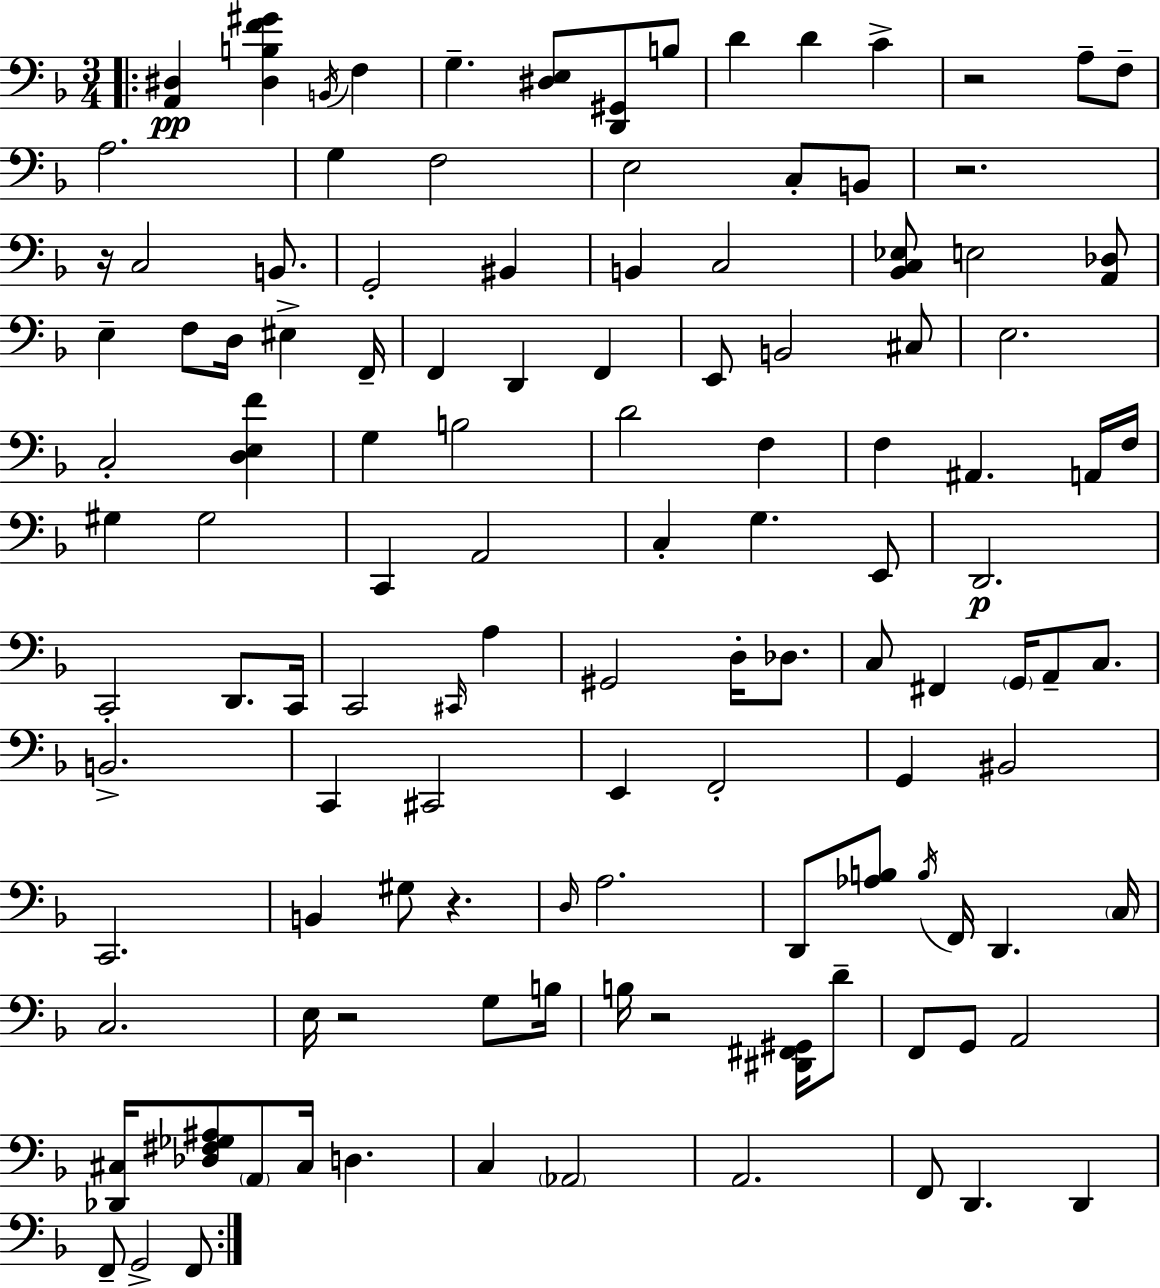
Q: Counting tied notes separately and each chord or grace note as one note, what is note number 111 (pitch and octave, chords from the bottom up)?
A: D2